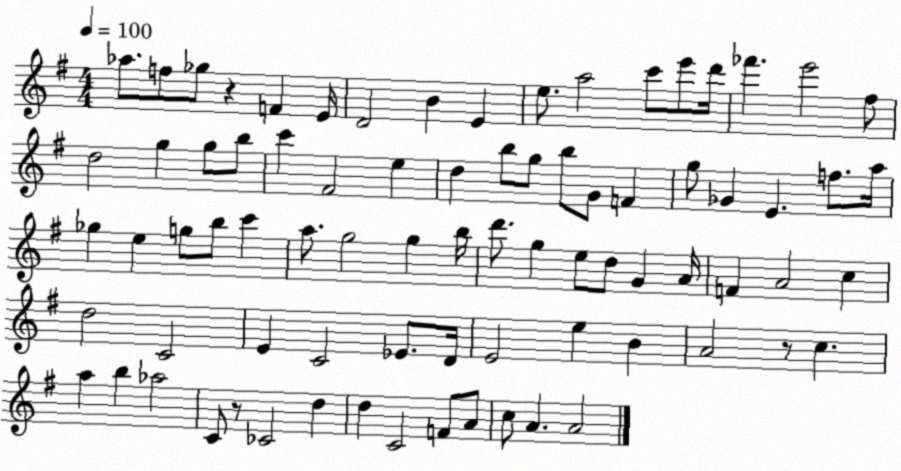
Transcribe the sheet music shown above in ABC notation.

X:1
T:
M:4/4
L:1/8
Q:1/4=100
K:G
_a3/2 =f _g z2 =F2 E/2 | D4 B2 E2 | e3/2 a4 c' e' d'/2 | _f'3 e'4 ^f |
d4 g2 g b | c'2 F4 e2 | d2 b g b G =F2 | g _G2 E3 =f3/2 a/2 |
_g2 e2 =g b c'2 | a3/2 g4 g2 b/2 | d'3/2 g2 e d G2 A/2 | =F2 A4 c2 |
d4 C4 | E2 C4 _E3/2 D/2 | E4 e2 B2 | A4 z c3 |
a2 b2 _a4 | C z _C4 d2 | d2 C4 =F A | c A3 A4 |]